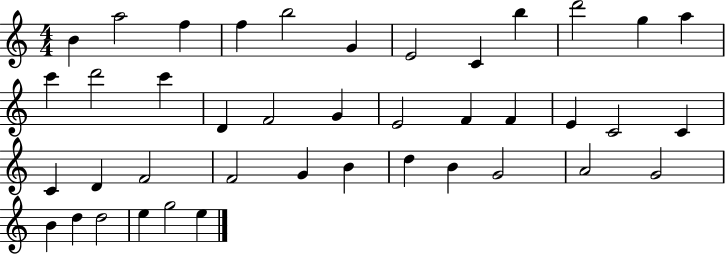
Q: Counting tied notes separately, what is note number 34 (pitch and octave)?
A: A4